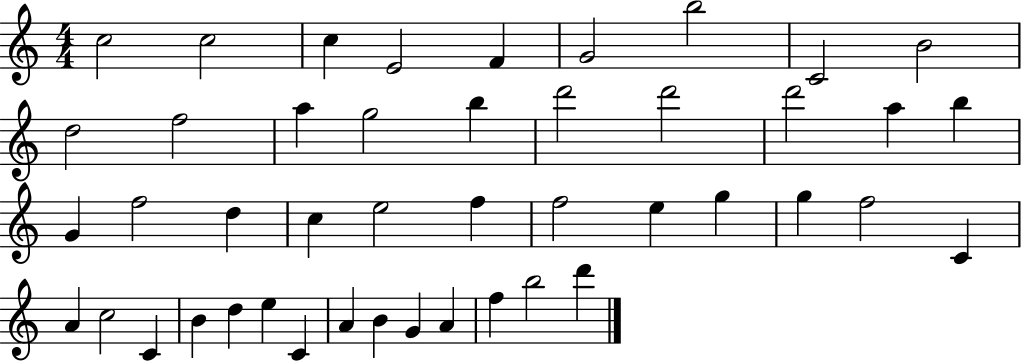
C5/h C5/h C5/q E4/h F4/q G4/h B5/h C4/h B4/h D5/h F5/h A5/q G5/h B5/q D6/h D6/h D6/h A5/q B5/q G4/q F5/h D5/q C5/q E5/h F5/q F5/h E5/q G5/q G5/q F5/h C4/q A4/q C5/h C4/q B4/q D5/q E5/q C4/q A4/q B4/q G4/q A4/q F5/q B5/h D6/q